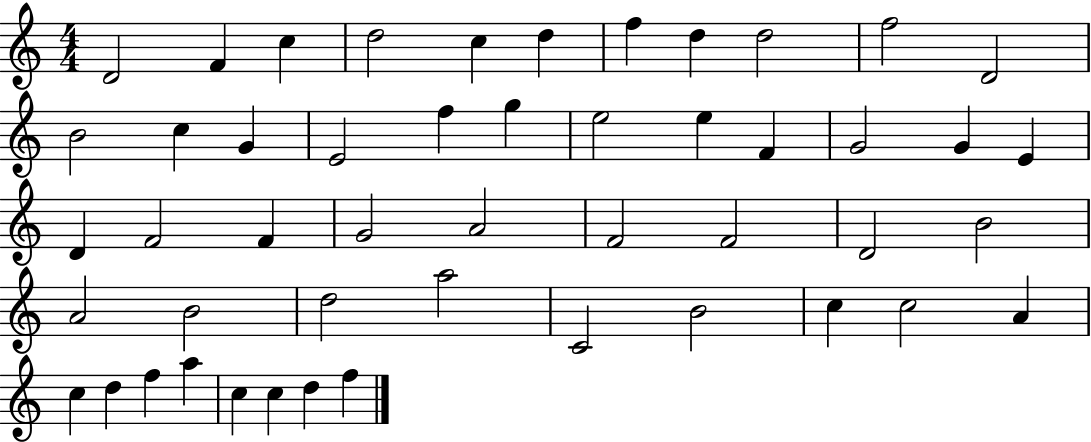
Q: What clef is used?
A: treble